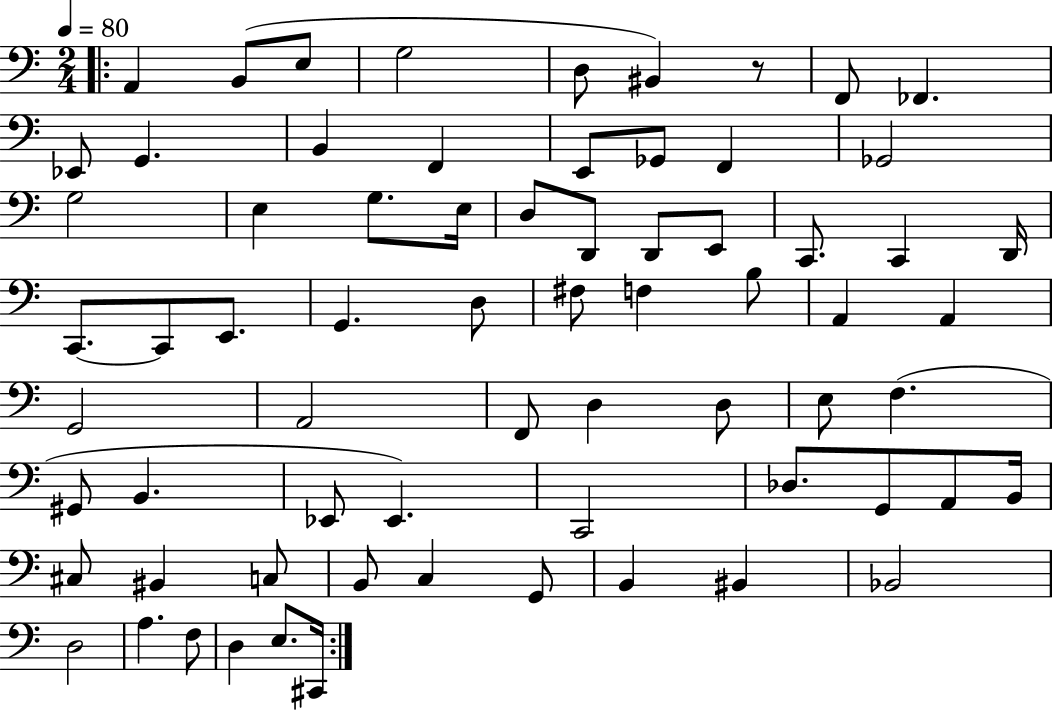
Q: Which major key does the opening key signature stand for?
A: C major